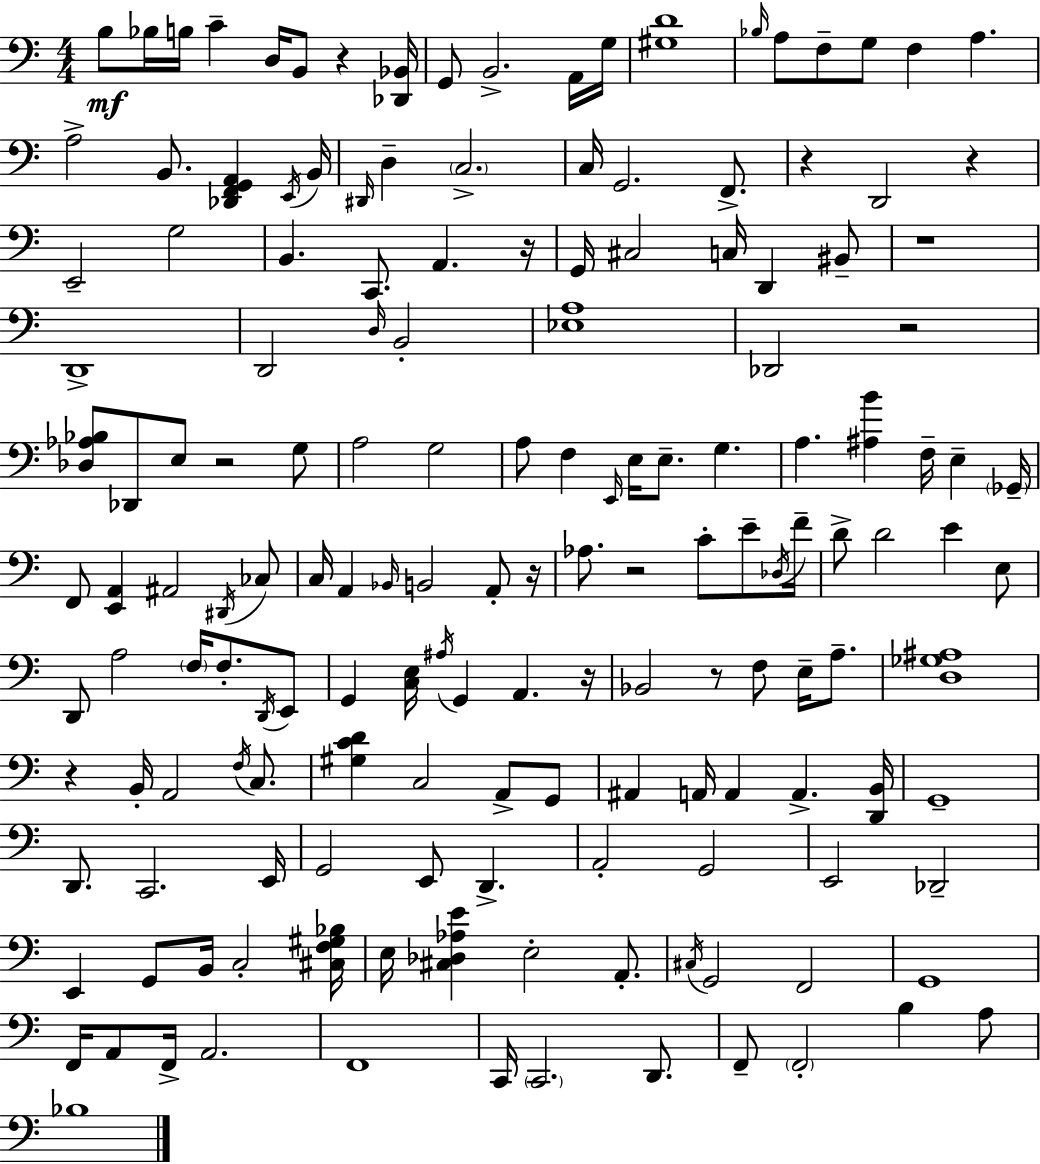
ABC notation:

X:1
T:
M:4/4
L:1/8
K:C clef=bass
!mf!B, _B,/2 =B,/2 !tenuto!C2 D,/2 =B,, z2 [_D,,_B,,]/2 | G,, !accent!B,,6 A,,/2 G,/2 | [^G,D]8 | {_B,/2} A, !tenuto!F, G, F,2 A,3 |
!accent!A,4 B,,3/2 [_D,,F,,G,,A,,]2 {/E,,/2} B,,/2 | {^D,,/2} !tenuto!=D,2 !accent!C,6 | C,/2 G,,6 !accent!F,,3/2 | z2 D,,4 z2 |
!tenuto!E,,4 G,4 | B,,3 C,,3/2 A,,3 z/2 | G,,/2 ^C,4 =C,/2 D,,2 !tenuto!^B,, | z8 |
!accent!D,,8 | D,,4 {D,/2} .B,,4 | [_E,A,]8 | _D,,4 z4 |
[_D,_A,_B,] _D,, E, z4 G, | A,4 G,4 | A, F,2 {E,,/2} E,/2 !tenuto!E,3/2 G,3 | A,3 [^A,B]2 !tenuto!F,/2 !tenuto!E,2 !tenuto!_G,,/2 |
F,, [E,,A,,]2 ^A,,4 {/^D,,/2} _C, | C,/2 A,,2 {_B,,/2} =B,,4 .A,, z/2 | _A,3/2 z4 .C !tenuto!E {/_D,/2} !tenuto!F/2 | !accent!D D4 E2 E, |
D,, A,4 F,/2 .F,3/2 {/D,,/2} E,, | G,,2 [C,E,]/2 {/^A,/2} G,,2 =A,,3 z/2 | _B,,4 z F, !tenuto!E,/2 !tenuto!A,3/2 | [D,_G,^A,]8 |
z2 .B,,/2 A,,4 {/F,/2} C,3/2 | [^G,CD]2 C,4 !accent!A,, =G,, | ^A,,2 =A,,/2 =A,,2 !accent!=A,,3 [D,,B,,]/2 | !tenuto!G,,8 |
D,,3/2 C,,6 E,,/2 | G,,4 E,, !accent!D,,3 | .A,,4 G,,4 | E,,4 !tenuto!_D,,4 |
E,,2 G,, B,,/2 .C,4 [^C,F,^G,_B,]/2 | E,/2 [^C,_D,_A,E]2 .E,4 .=A,,3/2 | {/^C,/2} G,,4 F,,4 | G,,8 |
F,,/2 A,, !accent!F,,/2 A,,6 | F,,8 | C,,/2 C,,6 D,,3/2 | !tenuto!F,, .F,,4 B,2 A, |
_B,8 |]